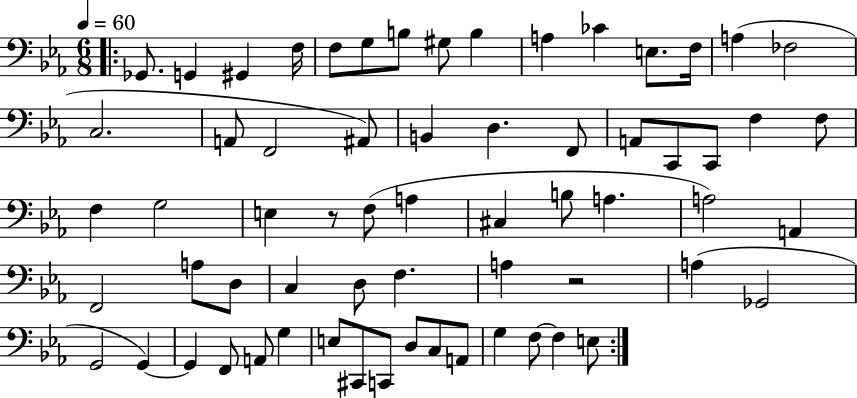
Gb2/e. G2/q G#2/q F3/s F3/e G3/e B3/e G#3/e B3/q A3/q Cb4/q E3/e. F3/s A3/q Fb3/h C3/h. A2/e F2/h A#2/e B2/q D3/q. F2/e A2/e C2/e C2/e F3/q F3/e F3/q G3/h E3/q R/e F3/e A3/q C#3/q B3/e A3/q. A3/h A2/q F2/h A3/e D3/e C3/q D3/e F3/q. A3/q R/h A3/q Gb2/h G2/h G2/q G2/q F2/e A2/e G3/q E3/e C#2/e C2/e D3/e C3/e A2/e G3/q F3/e F3/q E3/e